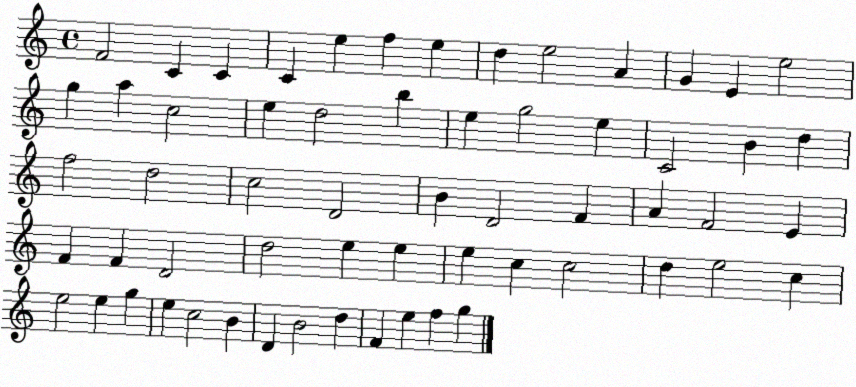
X:1
T:
M:C
L:1/8
K:C
F4 C2 C2 | C2 e2 f2 e2 | d2 e4 A2 | G2 E2 e4 |
g2 a2 c4 | e2 d4 b2 | e2 g4 e2 | C4 B2 d2 |
f4 d4 | c4 D4 | B2 D4 F2 | A2 F4 E2 |
F2 F2 D4 | d4 e2 e2 | e2 c2 c4 | d2 e4 c2 |
e4 e2 g2 | e2 c4 B2 | D2 B4 d2 | F2 e2 f2 g2 |]